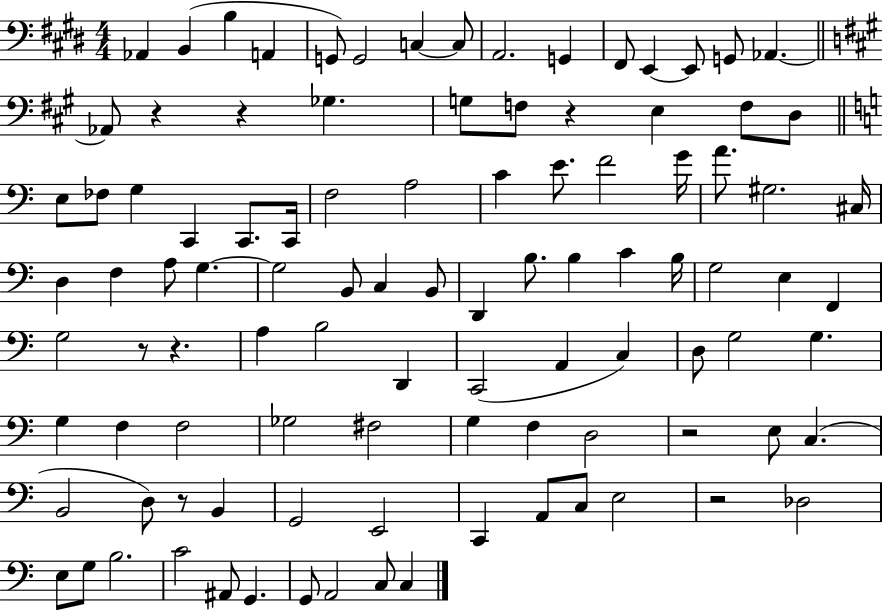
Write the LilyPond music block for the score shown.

{
  \clef bass
  \numericTimeSignature
  \time 4/4
  \key e \major
  aes,4 b,4( b4 a,4 | g,8) g,2 c4~ c8 | a,2. g,4 | fis,8 e,4~ e,8 g,8 aes,4.~ | \break \bar "||" \break \key a \major aes,8 r4 r4 ges4. | g8 f8 r4 e4 f8 d8 | \bar "||" \break \key a \minor e8 fes8 g4 c,4 c,8. c,16 | f2 a2 | c'4 e'8. f'2 g'16 | a'8. gis2. cis16 | \break d4 f4 a8 g4.~ | g2 b,8 c4 b,8 | d,4 b8. b4 c'4 b16 | g2 e4 f,4 | \break g2 r8 r4. | a4 b2 d,4 | c,2( a,4 c4) | d8 g2 g4. | \break g4 f4 f2 | ges2 fis2 | g4 f4 d2 | r2 e8 c4.( | \break b,2 d8) r8 b,4 | g,2 e,2 | c,4 a,8 c8 e2 | r2 des2 | \break e8 g8 b2. | c'2 ais,8 g,4. | g,8 a,2 c8 c4 | \bar "|."
}